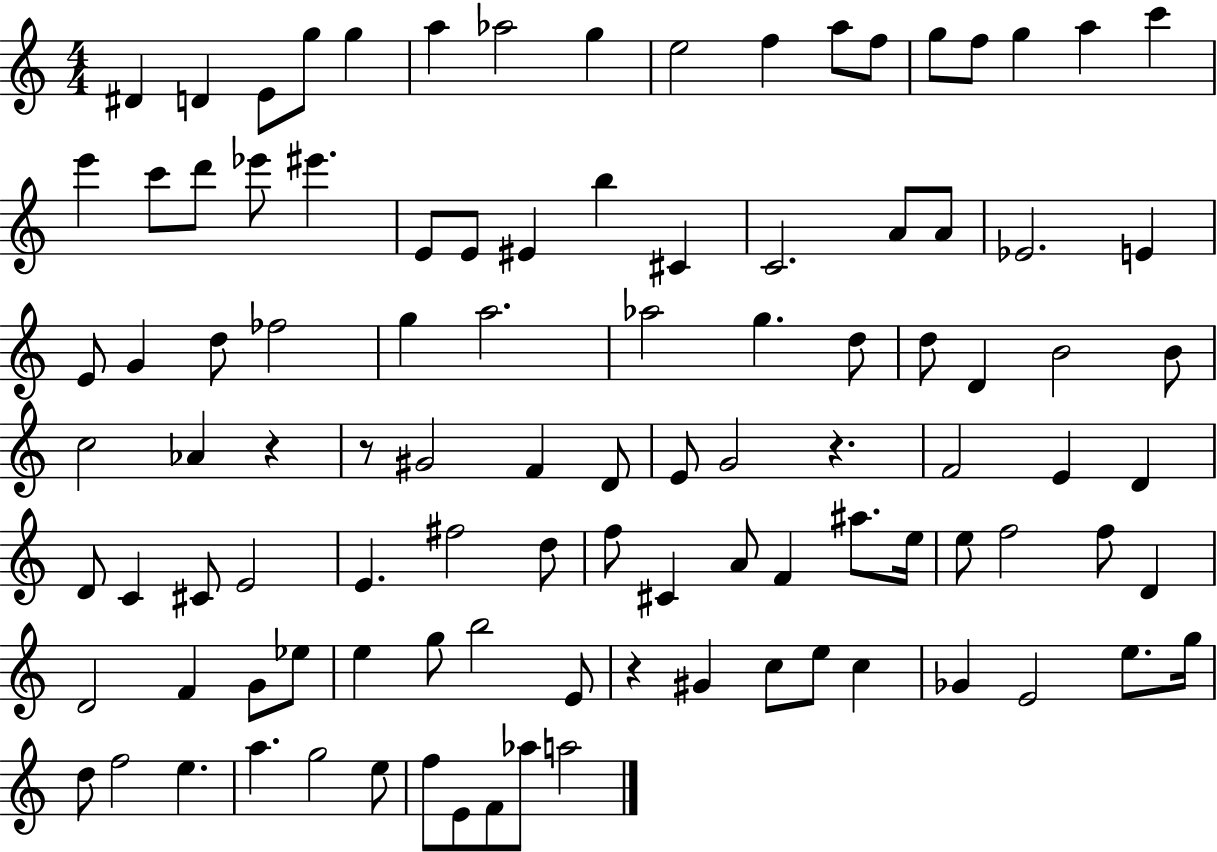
X:1
T:
M:4/4
L:1/8
K:C
^D2 =D2 E g g2 | a2 _a4 g2 | e4 f2 a f | g f g2 a2 c'2 |
e'2 c' d' _e' ^e'3 | E E ^E2 b2 ^C2 | C6 A A | _E6 =E2 |
E G2 d _f4 | g2 a6 | _a4 g3 d | d D2 B4 B |
c4 _A2 z2 | z ^G4 F2 D | E G4 z3 | F4 E2 D2 |
D C2 ^C E4 | E3 ^f4 d | f ^C2 A F2 ^a3/2 e/2 | e f4 f D2 |
D4 F2 G _e | e2 g b4 E | z2 ^G2 c e c2 | _G2 E4 e3/2 =g/2 |
d f4 e3 | a3 g4 e | f E F _a =a4 |]